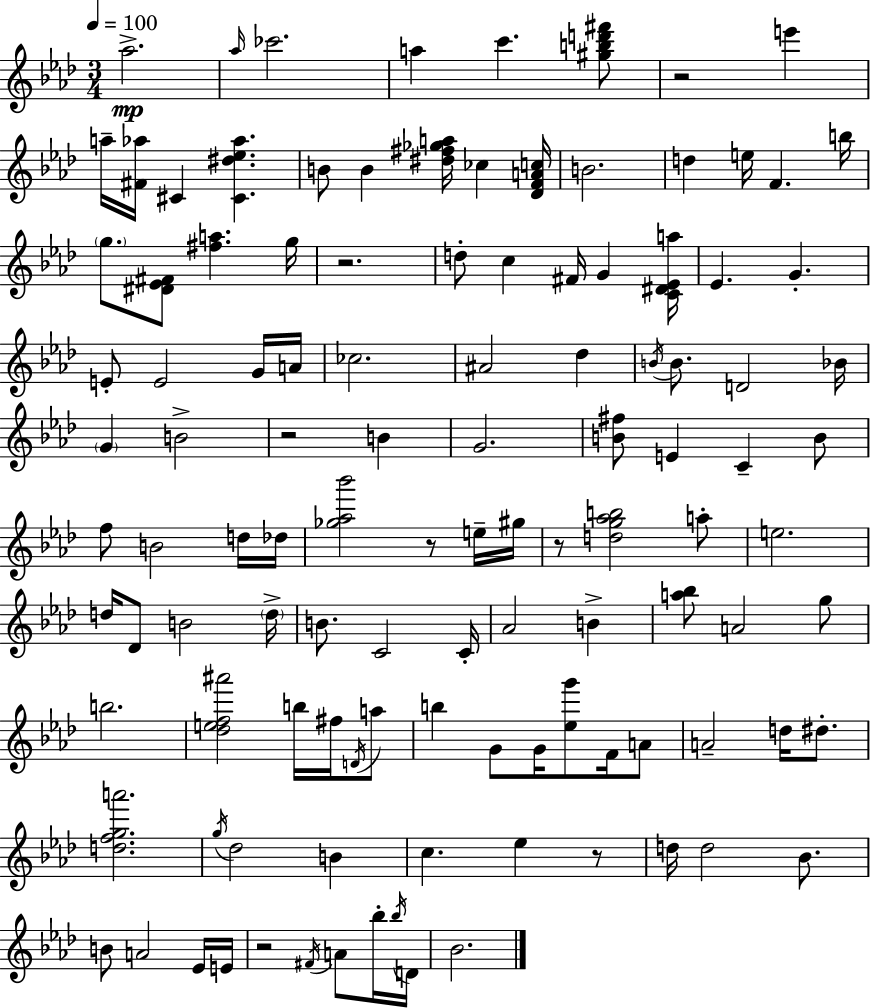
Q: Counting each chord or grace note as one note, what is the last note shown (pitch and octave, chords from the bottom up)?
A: Bb4